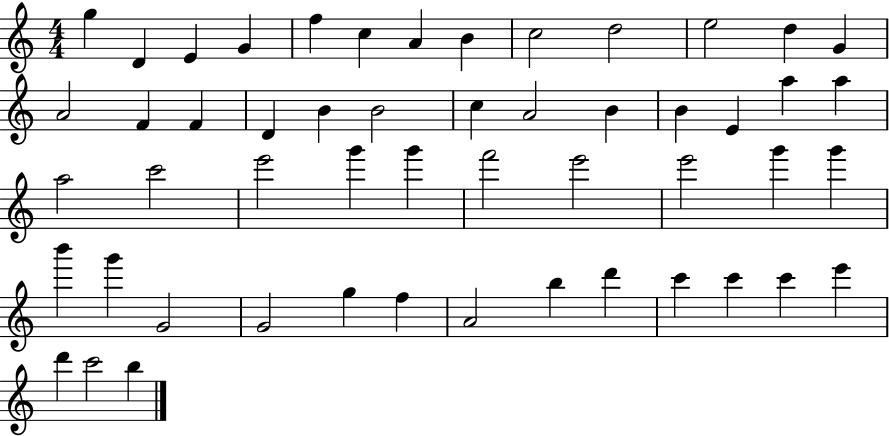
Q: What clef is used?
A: treble